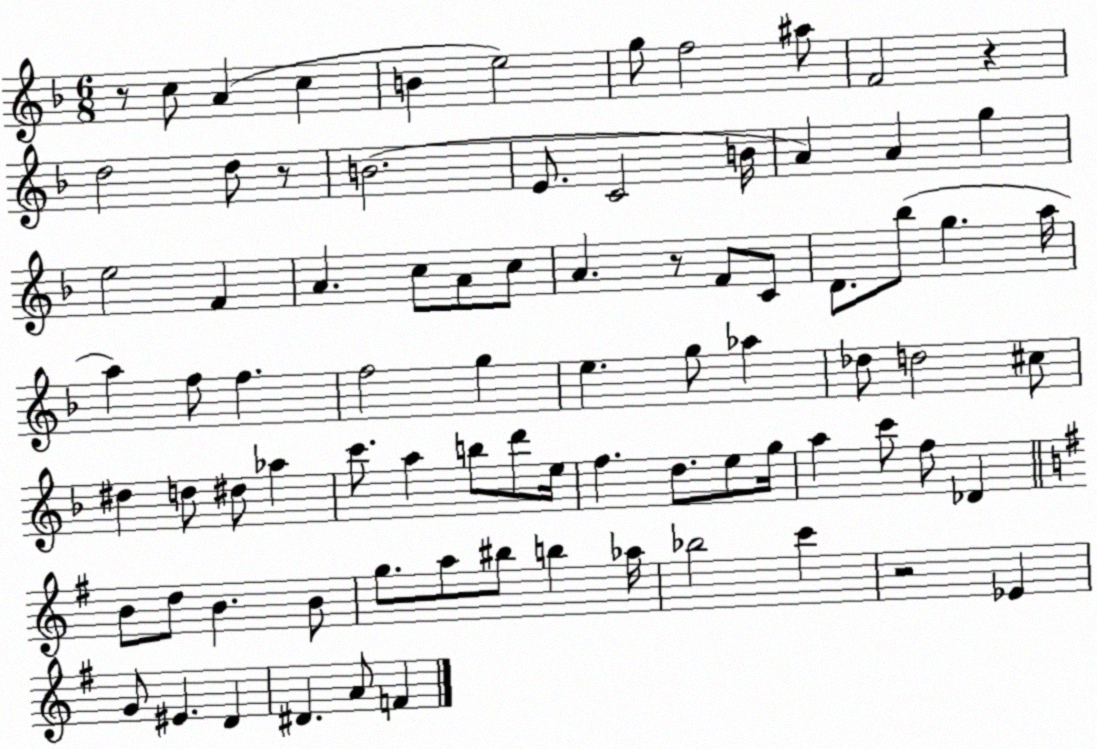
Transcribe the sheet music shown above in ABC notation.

X:1
T:
M:6/8
L:1/8
K:F
z c (A2 c2 | =B2 e4) | g f4 ^a | F4 z2 |
d4 d z | (=B6 | E3/2 C4 =B/2 | A2) A2 g2 |
e4 F2 | A3 c A c | A3 z F C | D3/2 (b g3 a/2 |
a2) f f3 | f4 g2 | e3 g _a2 | _d =d4 ^c |
^d2 =d ^d _a2 | c'3/2 a2 =b d' e/2 | f3 d3/2 e g/2 | a2 c' f _D2 ||
K:Em
B d B3 B | g3/2 a ^b =b2 _a/2 | _b4 c'2 | z4 _E2 |
G ^E3 D2 | ^D3 A =F2 |]